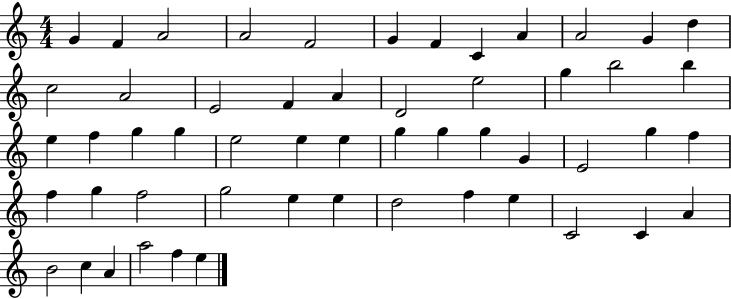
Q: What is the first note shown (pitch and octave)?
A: G4